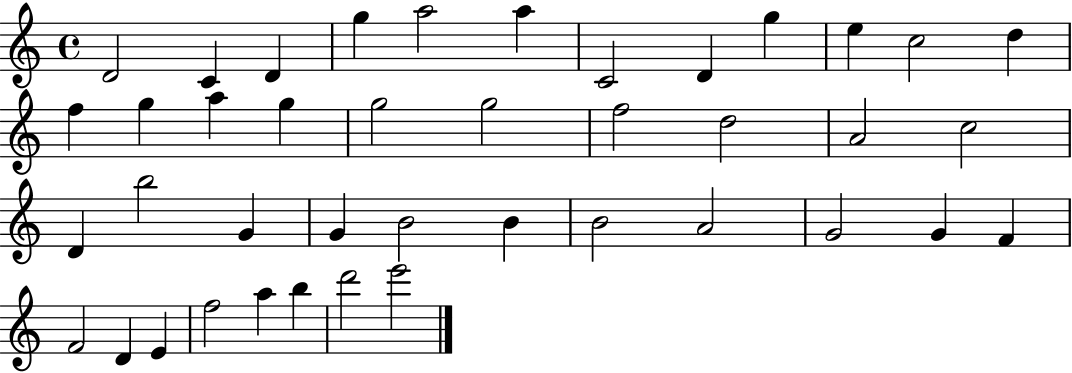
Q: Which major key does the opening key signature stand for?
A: C major